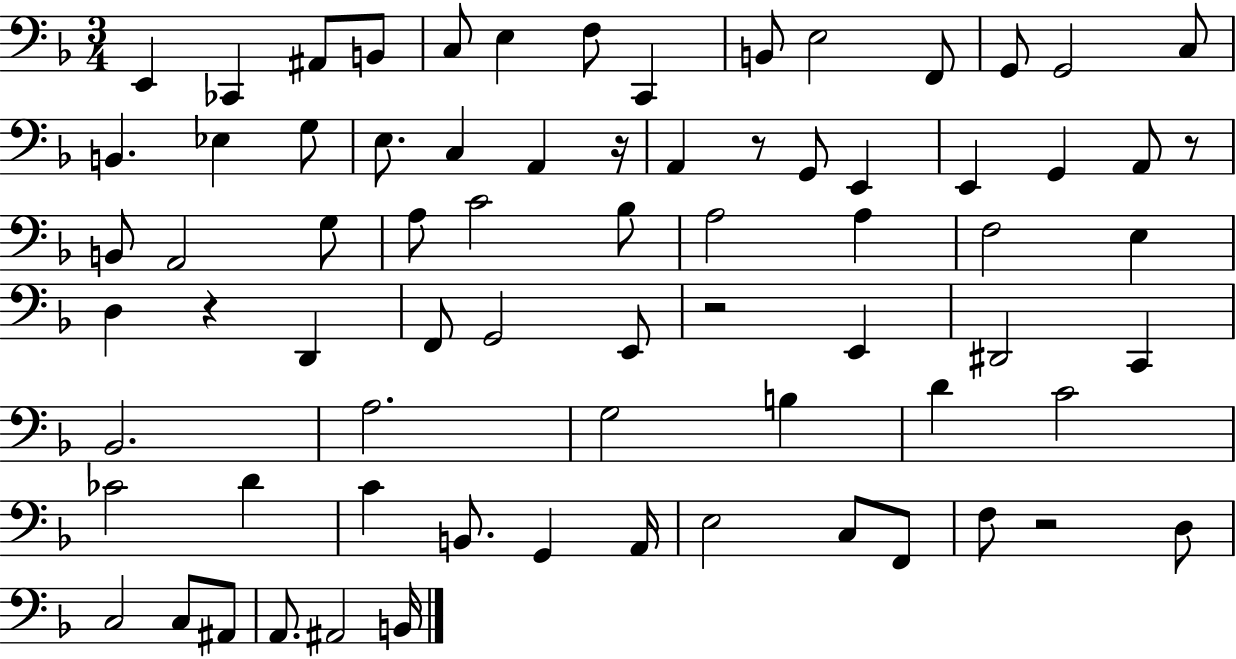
{
  \clef bass
  \numericTimeSignature
  \time 3/4
  \key f \major
  e,4 ces,4 ais,8 b,8 | c8 e4 f8 c,4 | b,8 e2 f,8 | g,8 g,2 c8 | \break b,4. ees4 g8 | e8. c4 a,4 r16 | a,4 r8 g,8 e,4 | e,4 g,4 a,8 r8 | \break b,8 a,2 g8 | a8 c'2 bes8 | a2 a4 | f2 e4 | \break d4 r4 d,4 | f,8 g,2 e,8 | r2 e,4 | dis,2 c,4 | \break bes,2. | a2. | g2 b4 | d'4 c'2 | \break ces'2 d'4 | c'4 b,8. g,4 a,16 | e2 c8 f,8 | f8 r2 d8 | \break c2 c8 ais,8 | a,8. ais,2 b,16 | \bar "|."
}